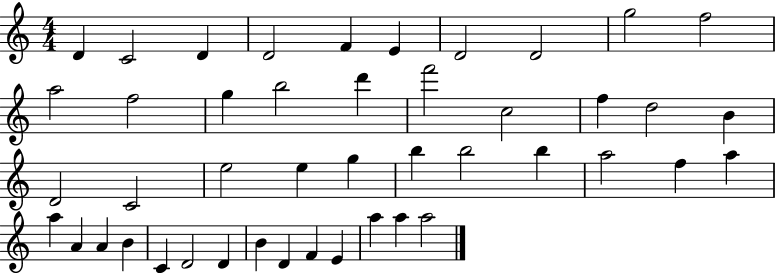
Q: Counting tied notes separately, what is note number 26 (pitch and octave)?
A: B5